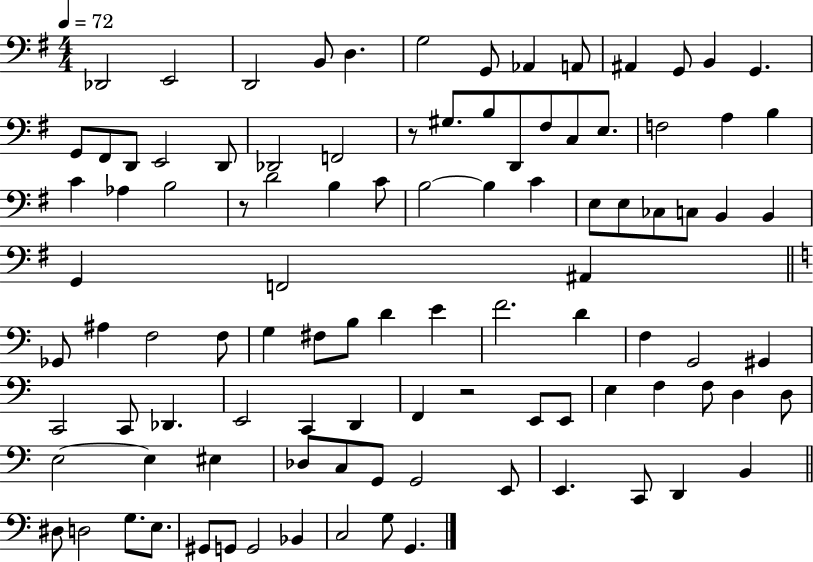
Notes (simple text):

Db2/h E2/h D2/h B2/e D3/q. G3/h G2/e Ab2/q A2/e A#2/q G2/e B2/q G2/q. G2/e F#2/e D2/e E2/h D2/e Db2/h F2/h R/e G#3/e. B3/e D2/e F#3/e C3/e E3/e. F3/h A3/q B3/q C4/q Ab3/q B3/h R/e D4/h B3/q C4/e B3/h B3/q C4/q E3/e E3/e Cb3/e C3/e B2/q B2/q G2/q F2/h A#2/q Gb2/e A#3/q F3/h F3/e G3/q F#3/e B3/e D4/q E4/q F4/h. D4/q F3/q G2/h G#2/q C2/h C2/e Db2/q. E2/h C2/q D2/q F2/q R/h E2/e E2/e E3/q F3/q F3/e D3/q D3/e E3/h E3/q E#3/q Db3/e C3/e G2/e G2/h E2/e E2/q. C2/e D2/q B2/q D#3/e D3/h G3/e. E3/e. G#2/e G2/e G2/h Bb2/q C3/h G3/e G2/q.